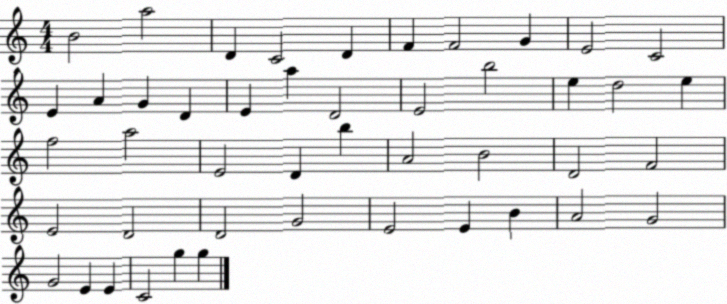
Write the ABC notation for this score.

X:1
T:
M:4/4
L:1/8
K:C
B4 a4 | D2 C4 D2 | F2 F4 G2 | E4 C4 |
E2 A2 G2 D2 | E2 a2 D4 | E4 b4 | e2 d4 e2 |
f4 a4 | E4 D2 b2 | A4 B4 | D4 F4 |
E4 D4 | D4 G4 | E4 E2 B2 | A4 G4 |
G4 E2 E2 | C4 g2 g2 |]